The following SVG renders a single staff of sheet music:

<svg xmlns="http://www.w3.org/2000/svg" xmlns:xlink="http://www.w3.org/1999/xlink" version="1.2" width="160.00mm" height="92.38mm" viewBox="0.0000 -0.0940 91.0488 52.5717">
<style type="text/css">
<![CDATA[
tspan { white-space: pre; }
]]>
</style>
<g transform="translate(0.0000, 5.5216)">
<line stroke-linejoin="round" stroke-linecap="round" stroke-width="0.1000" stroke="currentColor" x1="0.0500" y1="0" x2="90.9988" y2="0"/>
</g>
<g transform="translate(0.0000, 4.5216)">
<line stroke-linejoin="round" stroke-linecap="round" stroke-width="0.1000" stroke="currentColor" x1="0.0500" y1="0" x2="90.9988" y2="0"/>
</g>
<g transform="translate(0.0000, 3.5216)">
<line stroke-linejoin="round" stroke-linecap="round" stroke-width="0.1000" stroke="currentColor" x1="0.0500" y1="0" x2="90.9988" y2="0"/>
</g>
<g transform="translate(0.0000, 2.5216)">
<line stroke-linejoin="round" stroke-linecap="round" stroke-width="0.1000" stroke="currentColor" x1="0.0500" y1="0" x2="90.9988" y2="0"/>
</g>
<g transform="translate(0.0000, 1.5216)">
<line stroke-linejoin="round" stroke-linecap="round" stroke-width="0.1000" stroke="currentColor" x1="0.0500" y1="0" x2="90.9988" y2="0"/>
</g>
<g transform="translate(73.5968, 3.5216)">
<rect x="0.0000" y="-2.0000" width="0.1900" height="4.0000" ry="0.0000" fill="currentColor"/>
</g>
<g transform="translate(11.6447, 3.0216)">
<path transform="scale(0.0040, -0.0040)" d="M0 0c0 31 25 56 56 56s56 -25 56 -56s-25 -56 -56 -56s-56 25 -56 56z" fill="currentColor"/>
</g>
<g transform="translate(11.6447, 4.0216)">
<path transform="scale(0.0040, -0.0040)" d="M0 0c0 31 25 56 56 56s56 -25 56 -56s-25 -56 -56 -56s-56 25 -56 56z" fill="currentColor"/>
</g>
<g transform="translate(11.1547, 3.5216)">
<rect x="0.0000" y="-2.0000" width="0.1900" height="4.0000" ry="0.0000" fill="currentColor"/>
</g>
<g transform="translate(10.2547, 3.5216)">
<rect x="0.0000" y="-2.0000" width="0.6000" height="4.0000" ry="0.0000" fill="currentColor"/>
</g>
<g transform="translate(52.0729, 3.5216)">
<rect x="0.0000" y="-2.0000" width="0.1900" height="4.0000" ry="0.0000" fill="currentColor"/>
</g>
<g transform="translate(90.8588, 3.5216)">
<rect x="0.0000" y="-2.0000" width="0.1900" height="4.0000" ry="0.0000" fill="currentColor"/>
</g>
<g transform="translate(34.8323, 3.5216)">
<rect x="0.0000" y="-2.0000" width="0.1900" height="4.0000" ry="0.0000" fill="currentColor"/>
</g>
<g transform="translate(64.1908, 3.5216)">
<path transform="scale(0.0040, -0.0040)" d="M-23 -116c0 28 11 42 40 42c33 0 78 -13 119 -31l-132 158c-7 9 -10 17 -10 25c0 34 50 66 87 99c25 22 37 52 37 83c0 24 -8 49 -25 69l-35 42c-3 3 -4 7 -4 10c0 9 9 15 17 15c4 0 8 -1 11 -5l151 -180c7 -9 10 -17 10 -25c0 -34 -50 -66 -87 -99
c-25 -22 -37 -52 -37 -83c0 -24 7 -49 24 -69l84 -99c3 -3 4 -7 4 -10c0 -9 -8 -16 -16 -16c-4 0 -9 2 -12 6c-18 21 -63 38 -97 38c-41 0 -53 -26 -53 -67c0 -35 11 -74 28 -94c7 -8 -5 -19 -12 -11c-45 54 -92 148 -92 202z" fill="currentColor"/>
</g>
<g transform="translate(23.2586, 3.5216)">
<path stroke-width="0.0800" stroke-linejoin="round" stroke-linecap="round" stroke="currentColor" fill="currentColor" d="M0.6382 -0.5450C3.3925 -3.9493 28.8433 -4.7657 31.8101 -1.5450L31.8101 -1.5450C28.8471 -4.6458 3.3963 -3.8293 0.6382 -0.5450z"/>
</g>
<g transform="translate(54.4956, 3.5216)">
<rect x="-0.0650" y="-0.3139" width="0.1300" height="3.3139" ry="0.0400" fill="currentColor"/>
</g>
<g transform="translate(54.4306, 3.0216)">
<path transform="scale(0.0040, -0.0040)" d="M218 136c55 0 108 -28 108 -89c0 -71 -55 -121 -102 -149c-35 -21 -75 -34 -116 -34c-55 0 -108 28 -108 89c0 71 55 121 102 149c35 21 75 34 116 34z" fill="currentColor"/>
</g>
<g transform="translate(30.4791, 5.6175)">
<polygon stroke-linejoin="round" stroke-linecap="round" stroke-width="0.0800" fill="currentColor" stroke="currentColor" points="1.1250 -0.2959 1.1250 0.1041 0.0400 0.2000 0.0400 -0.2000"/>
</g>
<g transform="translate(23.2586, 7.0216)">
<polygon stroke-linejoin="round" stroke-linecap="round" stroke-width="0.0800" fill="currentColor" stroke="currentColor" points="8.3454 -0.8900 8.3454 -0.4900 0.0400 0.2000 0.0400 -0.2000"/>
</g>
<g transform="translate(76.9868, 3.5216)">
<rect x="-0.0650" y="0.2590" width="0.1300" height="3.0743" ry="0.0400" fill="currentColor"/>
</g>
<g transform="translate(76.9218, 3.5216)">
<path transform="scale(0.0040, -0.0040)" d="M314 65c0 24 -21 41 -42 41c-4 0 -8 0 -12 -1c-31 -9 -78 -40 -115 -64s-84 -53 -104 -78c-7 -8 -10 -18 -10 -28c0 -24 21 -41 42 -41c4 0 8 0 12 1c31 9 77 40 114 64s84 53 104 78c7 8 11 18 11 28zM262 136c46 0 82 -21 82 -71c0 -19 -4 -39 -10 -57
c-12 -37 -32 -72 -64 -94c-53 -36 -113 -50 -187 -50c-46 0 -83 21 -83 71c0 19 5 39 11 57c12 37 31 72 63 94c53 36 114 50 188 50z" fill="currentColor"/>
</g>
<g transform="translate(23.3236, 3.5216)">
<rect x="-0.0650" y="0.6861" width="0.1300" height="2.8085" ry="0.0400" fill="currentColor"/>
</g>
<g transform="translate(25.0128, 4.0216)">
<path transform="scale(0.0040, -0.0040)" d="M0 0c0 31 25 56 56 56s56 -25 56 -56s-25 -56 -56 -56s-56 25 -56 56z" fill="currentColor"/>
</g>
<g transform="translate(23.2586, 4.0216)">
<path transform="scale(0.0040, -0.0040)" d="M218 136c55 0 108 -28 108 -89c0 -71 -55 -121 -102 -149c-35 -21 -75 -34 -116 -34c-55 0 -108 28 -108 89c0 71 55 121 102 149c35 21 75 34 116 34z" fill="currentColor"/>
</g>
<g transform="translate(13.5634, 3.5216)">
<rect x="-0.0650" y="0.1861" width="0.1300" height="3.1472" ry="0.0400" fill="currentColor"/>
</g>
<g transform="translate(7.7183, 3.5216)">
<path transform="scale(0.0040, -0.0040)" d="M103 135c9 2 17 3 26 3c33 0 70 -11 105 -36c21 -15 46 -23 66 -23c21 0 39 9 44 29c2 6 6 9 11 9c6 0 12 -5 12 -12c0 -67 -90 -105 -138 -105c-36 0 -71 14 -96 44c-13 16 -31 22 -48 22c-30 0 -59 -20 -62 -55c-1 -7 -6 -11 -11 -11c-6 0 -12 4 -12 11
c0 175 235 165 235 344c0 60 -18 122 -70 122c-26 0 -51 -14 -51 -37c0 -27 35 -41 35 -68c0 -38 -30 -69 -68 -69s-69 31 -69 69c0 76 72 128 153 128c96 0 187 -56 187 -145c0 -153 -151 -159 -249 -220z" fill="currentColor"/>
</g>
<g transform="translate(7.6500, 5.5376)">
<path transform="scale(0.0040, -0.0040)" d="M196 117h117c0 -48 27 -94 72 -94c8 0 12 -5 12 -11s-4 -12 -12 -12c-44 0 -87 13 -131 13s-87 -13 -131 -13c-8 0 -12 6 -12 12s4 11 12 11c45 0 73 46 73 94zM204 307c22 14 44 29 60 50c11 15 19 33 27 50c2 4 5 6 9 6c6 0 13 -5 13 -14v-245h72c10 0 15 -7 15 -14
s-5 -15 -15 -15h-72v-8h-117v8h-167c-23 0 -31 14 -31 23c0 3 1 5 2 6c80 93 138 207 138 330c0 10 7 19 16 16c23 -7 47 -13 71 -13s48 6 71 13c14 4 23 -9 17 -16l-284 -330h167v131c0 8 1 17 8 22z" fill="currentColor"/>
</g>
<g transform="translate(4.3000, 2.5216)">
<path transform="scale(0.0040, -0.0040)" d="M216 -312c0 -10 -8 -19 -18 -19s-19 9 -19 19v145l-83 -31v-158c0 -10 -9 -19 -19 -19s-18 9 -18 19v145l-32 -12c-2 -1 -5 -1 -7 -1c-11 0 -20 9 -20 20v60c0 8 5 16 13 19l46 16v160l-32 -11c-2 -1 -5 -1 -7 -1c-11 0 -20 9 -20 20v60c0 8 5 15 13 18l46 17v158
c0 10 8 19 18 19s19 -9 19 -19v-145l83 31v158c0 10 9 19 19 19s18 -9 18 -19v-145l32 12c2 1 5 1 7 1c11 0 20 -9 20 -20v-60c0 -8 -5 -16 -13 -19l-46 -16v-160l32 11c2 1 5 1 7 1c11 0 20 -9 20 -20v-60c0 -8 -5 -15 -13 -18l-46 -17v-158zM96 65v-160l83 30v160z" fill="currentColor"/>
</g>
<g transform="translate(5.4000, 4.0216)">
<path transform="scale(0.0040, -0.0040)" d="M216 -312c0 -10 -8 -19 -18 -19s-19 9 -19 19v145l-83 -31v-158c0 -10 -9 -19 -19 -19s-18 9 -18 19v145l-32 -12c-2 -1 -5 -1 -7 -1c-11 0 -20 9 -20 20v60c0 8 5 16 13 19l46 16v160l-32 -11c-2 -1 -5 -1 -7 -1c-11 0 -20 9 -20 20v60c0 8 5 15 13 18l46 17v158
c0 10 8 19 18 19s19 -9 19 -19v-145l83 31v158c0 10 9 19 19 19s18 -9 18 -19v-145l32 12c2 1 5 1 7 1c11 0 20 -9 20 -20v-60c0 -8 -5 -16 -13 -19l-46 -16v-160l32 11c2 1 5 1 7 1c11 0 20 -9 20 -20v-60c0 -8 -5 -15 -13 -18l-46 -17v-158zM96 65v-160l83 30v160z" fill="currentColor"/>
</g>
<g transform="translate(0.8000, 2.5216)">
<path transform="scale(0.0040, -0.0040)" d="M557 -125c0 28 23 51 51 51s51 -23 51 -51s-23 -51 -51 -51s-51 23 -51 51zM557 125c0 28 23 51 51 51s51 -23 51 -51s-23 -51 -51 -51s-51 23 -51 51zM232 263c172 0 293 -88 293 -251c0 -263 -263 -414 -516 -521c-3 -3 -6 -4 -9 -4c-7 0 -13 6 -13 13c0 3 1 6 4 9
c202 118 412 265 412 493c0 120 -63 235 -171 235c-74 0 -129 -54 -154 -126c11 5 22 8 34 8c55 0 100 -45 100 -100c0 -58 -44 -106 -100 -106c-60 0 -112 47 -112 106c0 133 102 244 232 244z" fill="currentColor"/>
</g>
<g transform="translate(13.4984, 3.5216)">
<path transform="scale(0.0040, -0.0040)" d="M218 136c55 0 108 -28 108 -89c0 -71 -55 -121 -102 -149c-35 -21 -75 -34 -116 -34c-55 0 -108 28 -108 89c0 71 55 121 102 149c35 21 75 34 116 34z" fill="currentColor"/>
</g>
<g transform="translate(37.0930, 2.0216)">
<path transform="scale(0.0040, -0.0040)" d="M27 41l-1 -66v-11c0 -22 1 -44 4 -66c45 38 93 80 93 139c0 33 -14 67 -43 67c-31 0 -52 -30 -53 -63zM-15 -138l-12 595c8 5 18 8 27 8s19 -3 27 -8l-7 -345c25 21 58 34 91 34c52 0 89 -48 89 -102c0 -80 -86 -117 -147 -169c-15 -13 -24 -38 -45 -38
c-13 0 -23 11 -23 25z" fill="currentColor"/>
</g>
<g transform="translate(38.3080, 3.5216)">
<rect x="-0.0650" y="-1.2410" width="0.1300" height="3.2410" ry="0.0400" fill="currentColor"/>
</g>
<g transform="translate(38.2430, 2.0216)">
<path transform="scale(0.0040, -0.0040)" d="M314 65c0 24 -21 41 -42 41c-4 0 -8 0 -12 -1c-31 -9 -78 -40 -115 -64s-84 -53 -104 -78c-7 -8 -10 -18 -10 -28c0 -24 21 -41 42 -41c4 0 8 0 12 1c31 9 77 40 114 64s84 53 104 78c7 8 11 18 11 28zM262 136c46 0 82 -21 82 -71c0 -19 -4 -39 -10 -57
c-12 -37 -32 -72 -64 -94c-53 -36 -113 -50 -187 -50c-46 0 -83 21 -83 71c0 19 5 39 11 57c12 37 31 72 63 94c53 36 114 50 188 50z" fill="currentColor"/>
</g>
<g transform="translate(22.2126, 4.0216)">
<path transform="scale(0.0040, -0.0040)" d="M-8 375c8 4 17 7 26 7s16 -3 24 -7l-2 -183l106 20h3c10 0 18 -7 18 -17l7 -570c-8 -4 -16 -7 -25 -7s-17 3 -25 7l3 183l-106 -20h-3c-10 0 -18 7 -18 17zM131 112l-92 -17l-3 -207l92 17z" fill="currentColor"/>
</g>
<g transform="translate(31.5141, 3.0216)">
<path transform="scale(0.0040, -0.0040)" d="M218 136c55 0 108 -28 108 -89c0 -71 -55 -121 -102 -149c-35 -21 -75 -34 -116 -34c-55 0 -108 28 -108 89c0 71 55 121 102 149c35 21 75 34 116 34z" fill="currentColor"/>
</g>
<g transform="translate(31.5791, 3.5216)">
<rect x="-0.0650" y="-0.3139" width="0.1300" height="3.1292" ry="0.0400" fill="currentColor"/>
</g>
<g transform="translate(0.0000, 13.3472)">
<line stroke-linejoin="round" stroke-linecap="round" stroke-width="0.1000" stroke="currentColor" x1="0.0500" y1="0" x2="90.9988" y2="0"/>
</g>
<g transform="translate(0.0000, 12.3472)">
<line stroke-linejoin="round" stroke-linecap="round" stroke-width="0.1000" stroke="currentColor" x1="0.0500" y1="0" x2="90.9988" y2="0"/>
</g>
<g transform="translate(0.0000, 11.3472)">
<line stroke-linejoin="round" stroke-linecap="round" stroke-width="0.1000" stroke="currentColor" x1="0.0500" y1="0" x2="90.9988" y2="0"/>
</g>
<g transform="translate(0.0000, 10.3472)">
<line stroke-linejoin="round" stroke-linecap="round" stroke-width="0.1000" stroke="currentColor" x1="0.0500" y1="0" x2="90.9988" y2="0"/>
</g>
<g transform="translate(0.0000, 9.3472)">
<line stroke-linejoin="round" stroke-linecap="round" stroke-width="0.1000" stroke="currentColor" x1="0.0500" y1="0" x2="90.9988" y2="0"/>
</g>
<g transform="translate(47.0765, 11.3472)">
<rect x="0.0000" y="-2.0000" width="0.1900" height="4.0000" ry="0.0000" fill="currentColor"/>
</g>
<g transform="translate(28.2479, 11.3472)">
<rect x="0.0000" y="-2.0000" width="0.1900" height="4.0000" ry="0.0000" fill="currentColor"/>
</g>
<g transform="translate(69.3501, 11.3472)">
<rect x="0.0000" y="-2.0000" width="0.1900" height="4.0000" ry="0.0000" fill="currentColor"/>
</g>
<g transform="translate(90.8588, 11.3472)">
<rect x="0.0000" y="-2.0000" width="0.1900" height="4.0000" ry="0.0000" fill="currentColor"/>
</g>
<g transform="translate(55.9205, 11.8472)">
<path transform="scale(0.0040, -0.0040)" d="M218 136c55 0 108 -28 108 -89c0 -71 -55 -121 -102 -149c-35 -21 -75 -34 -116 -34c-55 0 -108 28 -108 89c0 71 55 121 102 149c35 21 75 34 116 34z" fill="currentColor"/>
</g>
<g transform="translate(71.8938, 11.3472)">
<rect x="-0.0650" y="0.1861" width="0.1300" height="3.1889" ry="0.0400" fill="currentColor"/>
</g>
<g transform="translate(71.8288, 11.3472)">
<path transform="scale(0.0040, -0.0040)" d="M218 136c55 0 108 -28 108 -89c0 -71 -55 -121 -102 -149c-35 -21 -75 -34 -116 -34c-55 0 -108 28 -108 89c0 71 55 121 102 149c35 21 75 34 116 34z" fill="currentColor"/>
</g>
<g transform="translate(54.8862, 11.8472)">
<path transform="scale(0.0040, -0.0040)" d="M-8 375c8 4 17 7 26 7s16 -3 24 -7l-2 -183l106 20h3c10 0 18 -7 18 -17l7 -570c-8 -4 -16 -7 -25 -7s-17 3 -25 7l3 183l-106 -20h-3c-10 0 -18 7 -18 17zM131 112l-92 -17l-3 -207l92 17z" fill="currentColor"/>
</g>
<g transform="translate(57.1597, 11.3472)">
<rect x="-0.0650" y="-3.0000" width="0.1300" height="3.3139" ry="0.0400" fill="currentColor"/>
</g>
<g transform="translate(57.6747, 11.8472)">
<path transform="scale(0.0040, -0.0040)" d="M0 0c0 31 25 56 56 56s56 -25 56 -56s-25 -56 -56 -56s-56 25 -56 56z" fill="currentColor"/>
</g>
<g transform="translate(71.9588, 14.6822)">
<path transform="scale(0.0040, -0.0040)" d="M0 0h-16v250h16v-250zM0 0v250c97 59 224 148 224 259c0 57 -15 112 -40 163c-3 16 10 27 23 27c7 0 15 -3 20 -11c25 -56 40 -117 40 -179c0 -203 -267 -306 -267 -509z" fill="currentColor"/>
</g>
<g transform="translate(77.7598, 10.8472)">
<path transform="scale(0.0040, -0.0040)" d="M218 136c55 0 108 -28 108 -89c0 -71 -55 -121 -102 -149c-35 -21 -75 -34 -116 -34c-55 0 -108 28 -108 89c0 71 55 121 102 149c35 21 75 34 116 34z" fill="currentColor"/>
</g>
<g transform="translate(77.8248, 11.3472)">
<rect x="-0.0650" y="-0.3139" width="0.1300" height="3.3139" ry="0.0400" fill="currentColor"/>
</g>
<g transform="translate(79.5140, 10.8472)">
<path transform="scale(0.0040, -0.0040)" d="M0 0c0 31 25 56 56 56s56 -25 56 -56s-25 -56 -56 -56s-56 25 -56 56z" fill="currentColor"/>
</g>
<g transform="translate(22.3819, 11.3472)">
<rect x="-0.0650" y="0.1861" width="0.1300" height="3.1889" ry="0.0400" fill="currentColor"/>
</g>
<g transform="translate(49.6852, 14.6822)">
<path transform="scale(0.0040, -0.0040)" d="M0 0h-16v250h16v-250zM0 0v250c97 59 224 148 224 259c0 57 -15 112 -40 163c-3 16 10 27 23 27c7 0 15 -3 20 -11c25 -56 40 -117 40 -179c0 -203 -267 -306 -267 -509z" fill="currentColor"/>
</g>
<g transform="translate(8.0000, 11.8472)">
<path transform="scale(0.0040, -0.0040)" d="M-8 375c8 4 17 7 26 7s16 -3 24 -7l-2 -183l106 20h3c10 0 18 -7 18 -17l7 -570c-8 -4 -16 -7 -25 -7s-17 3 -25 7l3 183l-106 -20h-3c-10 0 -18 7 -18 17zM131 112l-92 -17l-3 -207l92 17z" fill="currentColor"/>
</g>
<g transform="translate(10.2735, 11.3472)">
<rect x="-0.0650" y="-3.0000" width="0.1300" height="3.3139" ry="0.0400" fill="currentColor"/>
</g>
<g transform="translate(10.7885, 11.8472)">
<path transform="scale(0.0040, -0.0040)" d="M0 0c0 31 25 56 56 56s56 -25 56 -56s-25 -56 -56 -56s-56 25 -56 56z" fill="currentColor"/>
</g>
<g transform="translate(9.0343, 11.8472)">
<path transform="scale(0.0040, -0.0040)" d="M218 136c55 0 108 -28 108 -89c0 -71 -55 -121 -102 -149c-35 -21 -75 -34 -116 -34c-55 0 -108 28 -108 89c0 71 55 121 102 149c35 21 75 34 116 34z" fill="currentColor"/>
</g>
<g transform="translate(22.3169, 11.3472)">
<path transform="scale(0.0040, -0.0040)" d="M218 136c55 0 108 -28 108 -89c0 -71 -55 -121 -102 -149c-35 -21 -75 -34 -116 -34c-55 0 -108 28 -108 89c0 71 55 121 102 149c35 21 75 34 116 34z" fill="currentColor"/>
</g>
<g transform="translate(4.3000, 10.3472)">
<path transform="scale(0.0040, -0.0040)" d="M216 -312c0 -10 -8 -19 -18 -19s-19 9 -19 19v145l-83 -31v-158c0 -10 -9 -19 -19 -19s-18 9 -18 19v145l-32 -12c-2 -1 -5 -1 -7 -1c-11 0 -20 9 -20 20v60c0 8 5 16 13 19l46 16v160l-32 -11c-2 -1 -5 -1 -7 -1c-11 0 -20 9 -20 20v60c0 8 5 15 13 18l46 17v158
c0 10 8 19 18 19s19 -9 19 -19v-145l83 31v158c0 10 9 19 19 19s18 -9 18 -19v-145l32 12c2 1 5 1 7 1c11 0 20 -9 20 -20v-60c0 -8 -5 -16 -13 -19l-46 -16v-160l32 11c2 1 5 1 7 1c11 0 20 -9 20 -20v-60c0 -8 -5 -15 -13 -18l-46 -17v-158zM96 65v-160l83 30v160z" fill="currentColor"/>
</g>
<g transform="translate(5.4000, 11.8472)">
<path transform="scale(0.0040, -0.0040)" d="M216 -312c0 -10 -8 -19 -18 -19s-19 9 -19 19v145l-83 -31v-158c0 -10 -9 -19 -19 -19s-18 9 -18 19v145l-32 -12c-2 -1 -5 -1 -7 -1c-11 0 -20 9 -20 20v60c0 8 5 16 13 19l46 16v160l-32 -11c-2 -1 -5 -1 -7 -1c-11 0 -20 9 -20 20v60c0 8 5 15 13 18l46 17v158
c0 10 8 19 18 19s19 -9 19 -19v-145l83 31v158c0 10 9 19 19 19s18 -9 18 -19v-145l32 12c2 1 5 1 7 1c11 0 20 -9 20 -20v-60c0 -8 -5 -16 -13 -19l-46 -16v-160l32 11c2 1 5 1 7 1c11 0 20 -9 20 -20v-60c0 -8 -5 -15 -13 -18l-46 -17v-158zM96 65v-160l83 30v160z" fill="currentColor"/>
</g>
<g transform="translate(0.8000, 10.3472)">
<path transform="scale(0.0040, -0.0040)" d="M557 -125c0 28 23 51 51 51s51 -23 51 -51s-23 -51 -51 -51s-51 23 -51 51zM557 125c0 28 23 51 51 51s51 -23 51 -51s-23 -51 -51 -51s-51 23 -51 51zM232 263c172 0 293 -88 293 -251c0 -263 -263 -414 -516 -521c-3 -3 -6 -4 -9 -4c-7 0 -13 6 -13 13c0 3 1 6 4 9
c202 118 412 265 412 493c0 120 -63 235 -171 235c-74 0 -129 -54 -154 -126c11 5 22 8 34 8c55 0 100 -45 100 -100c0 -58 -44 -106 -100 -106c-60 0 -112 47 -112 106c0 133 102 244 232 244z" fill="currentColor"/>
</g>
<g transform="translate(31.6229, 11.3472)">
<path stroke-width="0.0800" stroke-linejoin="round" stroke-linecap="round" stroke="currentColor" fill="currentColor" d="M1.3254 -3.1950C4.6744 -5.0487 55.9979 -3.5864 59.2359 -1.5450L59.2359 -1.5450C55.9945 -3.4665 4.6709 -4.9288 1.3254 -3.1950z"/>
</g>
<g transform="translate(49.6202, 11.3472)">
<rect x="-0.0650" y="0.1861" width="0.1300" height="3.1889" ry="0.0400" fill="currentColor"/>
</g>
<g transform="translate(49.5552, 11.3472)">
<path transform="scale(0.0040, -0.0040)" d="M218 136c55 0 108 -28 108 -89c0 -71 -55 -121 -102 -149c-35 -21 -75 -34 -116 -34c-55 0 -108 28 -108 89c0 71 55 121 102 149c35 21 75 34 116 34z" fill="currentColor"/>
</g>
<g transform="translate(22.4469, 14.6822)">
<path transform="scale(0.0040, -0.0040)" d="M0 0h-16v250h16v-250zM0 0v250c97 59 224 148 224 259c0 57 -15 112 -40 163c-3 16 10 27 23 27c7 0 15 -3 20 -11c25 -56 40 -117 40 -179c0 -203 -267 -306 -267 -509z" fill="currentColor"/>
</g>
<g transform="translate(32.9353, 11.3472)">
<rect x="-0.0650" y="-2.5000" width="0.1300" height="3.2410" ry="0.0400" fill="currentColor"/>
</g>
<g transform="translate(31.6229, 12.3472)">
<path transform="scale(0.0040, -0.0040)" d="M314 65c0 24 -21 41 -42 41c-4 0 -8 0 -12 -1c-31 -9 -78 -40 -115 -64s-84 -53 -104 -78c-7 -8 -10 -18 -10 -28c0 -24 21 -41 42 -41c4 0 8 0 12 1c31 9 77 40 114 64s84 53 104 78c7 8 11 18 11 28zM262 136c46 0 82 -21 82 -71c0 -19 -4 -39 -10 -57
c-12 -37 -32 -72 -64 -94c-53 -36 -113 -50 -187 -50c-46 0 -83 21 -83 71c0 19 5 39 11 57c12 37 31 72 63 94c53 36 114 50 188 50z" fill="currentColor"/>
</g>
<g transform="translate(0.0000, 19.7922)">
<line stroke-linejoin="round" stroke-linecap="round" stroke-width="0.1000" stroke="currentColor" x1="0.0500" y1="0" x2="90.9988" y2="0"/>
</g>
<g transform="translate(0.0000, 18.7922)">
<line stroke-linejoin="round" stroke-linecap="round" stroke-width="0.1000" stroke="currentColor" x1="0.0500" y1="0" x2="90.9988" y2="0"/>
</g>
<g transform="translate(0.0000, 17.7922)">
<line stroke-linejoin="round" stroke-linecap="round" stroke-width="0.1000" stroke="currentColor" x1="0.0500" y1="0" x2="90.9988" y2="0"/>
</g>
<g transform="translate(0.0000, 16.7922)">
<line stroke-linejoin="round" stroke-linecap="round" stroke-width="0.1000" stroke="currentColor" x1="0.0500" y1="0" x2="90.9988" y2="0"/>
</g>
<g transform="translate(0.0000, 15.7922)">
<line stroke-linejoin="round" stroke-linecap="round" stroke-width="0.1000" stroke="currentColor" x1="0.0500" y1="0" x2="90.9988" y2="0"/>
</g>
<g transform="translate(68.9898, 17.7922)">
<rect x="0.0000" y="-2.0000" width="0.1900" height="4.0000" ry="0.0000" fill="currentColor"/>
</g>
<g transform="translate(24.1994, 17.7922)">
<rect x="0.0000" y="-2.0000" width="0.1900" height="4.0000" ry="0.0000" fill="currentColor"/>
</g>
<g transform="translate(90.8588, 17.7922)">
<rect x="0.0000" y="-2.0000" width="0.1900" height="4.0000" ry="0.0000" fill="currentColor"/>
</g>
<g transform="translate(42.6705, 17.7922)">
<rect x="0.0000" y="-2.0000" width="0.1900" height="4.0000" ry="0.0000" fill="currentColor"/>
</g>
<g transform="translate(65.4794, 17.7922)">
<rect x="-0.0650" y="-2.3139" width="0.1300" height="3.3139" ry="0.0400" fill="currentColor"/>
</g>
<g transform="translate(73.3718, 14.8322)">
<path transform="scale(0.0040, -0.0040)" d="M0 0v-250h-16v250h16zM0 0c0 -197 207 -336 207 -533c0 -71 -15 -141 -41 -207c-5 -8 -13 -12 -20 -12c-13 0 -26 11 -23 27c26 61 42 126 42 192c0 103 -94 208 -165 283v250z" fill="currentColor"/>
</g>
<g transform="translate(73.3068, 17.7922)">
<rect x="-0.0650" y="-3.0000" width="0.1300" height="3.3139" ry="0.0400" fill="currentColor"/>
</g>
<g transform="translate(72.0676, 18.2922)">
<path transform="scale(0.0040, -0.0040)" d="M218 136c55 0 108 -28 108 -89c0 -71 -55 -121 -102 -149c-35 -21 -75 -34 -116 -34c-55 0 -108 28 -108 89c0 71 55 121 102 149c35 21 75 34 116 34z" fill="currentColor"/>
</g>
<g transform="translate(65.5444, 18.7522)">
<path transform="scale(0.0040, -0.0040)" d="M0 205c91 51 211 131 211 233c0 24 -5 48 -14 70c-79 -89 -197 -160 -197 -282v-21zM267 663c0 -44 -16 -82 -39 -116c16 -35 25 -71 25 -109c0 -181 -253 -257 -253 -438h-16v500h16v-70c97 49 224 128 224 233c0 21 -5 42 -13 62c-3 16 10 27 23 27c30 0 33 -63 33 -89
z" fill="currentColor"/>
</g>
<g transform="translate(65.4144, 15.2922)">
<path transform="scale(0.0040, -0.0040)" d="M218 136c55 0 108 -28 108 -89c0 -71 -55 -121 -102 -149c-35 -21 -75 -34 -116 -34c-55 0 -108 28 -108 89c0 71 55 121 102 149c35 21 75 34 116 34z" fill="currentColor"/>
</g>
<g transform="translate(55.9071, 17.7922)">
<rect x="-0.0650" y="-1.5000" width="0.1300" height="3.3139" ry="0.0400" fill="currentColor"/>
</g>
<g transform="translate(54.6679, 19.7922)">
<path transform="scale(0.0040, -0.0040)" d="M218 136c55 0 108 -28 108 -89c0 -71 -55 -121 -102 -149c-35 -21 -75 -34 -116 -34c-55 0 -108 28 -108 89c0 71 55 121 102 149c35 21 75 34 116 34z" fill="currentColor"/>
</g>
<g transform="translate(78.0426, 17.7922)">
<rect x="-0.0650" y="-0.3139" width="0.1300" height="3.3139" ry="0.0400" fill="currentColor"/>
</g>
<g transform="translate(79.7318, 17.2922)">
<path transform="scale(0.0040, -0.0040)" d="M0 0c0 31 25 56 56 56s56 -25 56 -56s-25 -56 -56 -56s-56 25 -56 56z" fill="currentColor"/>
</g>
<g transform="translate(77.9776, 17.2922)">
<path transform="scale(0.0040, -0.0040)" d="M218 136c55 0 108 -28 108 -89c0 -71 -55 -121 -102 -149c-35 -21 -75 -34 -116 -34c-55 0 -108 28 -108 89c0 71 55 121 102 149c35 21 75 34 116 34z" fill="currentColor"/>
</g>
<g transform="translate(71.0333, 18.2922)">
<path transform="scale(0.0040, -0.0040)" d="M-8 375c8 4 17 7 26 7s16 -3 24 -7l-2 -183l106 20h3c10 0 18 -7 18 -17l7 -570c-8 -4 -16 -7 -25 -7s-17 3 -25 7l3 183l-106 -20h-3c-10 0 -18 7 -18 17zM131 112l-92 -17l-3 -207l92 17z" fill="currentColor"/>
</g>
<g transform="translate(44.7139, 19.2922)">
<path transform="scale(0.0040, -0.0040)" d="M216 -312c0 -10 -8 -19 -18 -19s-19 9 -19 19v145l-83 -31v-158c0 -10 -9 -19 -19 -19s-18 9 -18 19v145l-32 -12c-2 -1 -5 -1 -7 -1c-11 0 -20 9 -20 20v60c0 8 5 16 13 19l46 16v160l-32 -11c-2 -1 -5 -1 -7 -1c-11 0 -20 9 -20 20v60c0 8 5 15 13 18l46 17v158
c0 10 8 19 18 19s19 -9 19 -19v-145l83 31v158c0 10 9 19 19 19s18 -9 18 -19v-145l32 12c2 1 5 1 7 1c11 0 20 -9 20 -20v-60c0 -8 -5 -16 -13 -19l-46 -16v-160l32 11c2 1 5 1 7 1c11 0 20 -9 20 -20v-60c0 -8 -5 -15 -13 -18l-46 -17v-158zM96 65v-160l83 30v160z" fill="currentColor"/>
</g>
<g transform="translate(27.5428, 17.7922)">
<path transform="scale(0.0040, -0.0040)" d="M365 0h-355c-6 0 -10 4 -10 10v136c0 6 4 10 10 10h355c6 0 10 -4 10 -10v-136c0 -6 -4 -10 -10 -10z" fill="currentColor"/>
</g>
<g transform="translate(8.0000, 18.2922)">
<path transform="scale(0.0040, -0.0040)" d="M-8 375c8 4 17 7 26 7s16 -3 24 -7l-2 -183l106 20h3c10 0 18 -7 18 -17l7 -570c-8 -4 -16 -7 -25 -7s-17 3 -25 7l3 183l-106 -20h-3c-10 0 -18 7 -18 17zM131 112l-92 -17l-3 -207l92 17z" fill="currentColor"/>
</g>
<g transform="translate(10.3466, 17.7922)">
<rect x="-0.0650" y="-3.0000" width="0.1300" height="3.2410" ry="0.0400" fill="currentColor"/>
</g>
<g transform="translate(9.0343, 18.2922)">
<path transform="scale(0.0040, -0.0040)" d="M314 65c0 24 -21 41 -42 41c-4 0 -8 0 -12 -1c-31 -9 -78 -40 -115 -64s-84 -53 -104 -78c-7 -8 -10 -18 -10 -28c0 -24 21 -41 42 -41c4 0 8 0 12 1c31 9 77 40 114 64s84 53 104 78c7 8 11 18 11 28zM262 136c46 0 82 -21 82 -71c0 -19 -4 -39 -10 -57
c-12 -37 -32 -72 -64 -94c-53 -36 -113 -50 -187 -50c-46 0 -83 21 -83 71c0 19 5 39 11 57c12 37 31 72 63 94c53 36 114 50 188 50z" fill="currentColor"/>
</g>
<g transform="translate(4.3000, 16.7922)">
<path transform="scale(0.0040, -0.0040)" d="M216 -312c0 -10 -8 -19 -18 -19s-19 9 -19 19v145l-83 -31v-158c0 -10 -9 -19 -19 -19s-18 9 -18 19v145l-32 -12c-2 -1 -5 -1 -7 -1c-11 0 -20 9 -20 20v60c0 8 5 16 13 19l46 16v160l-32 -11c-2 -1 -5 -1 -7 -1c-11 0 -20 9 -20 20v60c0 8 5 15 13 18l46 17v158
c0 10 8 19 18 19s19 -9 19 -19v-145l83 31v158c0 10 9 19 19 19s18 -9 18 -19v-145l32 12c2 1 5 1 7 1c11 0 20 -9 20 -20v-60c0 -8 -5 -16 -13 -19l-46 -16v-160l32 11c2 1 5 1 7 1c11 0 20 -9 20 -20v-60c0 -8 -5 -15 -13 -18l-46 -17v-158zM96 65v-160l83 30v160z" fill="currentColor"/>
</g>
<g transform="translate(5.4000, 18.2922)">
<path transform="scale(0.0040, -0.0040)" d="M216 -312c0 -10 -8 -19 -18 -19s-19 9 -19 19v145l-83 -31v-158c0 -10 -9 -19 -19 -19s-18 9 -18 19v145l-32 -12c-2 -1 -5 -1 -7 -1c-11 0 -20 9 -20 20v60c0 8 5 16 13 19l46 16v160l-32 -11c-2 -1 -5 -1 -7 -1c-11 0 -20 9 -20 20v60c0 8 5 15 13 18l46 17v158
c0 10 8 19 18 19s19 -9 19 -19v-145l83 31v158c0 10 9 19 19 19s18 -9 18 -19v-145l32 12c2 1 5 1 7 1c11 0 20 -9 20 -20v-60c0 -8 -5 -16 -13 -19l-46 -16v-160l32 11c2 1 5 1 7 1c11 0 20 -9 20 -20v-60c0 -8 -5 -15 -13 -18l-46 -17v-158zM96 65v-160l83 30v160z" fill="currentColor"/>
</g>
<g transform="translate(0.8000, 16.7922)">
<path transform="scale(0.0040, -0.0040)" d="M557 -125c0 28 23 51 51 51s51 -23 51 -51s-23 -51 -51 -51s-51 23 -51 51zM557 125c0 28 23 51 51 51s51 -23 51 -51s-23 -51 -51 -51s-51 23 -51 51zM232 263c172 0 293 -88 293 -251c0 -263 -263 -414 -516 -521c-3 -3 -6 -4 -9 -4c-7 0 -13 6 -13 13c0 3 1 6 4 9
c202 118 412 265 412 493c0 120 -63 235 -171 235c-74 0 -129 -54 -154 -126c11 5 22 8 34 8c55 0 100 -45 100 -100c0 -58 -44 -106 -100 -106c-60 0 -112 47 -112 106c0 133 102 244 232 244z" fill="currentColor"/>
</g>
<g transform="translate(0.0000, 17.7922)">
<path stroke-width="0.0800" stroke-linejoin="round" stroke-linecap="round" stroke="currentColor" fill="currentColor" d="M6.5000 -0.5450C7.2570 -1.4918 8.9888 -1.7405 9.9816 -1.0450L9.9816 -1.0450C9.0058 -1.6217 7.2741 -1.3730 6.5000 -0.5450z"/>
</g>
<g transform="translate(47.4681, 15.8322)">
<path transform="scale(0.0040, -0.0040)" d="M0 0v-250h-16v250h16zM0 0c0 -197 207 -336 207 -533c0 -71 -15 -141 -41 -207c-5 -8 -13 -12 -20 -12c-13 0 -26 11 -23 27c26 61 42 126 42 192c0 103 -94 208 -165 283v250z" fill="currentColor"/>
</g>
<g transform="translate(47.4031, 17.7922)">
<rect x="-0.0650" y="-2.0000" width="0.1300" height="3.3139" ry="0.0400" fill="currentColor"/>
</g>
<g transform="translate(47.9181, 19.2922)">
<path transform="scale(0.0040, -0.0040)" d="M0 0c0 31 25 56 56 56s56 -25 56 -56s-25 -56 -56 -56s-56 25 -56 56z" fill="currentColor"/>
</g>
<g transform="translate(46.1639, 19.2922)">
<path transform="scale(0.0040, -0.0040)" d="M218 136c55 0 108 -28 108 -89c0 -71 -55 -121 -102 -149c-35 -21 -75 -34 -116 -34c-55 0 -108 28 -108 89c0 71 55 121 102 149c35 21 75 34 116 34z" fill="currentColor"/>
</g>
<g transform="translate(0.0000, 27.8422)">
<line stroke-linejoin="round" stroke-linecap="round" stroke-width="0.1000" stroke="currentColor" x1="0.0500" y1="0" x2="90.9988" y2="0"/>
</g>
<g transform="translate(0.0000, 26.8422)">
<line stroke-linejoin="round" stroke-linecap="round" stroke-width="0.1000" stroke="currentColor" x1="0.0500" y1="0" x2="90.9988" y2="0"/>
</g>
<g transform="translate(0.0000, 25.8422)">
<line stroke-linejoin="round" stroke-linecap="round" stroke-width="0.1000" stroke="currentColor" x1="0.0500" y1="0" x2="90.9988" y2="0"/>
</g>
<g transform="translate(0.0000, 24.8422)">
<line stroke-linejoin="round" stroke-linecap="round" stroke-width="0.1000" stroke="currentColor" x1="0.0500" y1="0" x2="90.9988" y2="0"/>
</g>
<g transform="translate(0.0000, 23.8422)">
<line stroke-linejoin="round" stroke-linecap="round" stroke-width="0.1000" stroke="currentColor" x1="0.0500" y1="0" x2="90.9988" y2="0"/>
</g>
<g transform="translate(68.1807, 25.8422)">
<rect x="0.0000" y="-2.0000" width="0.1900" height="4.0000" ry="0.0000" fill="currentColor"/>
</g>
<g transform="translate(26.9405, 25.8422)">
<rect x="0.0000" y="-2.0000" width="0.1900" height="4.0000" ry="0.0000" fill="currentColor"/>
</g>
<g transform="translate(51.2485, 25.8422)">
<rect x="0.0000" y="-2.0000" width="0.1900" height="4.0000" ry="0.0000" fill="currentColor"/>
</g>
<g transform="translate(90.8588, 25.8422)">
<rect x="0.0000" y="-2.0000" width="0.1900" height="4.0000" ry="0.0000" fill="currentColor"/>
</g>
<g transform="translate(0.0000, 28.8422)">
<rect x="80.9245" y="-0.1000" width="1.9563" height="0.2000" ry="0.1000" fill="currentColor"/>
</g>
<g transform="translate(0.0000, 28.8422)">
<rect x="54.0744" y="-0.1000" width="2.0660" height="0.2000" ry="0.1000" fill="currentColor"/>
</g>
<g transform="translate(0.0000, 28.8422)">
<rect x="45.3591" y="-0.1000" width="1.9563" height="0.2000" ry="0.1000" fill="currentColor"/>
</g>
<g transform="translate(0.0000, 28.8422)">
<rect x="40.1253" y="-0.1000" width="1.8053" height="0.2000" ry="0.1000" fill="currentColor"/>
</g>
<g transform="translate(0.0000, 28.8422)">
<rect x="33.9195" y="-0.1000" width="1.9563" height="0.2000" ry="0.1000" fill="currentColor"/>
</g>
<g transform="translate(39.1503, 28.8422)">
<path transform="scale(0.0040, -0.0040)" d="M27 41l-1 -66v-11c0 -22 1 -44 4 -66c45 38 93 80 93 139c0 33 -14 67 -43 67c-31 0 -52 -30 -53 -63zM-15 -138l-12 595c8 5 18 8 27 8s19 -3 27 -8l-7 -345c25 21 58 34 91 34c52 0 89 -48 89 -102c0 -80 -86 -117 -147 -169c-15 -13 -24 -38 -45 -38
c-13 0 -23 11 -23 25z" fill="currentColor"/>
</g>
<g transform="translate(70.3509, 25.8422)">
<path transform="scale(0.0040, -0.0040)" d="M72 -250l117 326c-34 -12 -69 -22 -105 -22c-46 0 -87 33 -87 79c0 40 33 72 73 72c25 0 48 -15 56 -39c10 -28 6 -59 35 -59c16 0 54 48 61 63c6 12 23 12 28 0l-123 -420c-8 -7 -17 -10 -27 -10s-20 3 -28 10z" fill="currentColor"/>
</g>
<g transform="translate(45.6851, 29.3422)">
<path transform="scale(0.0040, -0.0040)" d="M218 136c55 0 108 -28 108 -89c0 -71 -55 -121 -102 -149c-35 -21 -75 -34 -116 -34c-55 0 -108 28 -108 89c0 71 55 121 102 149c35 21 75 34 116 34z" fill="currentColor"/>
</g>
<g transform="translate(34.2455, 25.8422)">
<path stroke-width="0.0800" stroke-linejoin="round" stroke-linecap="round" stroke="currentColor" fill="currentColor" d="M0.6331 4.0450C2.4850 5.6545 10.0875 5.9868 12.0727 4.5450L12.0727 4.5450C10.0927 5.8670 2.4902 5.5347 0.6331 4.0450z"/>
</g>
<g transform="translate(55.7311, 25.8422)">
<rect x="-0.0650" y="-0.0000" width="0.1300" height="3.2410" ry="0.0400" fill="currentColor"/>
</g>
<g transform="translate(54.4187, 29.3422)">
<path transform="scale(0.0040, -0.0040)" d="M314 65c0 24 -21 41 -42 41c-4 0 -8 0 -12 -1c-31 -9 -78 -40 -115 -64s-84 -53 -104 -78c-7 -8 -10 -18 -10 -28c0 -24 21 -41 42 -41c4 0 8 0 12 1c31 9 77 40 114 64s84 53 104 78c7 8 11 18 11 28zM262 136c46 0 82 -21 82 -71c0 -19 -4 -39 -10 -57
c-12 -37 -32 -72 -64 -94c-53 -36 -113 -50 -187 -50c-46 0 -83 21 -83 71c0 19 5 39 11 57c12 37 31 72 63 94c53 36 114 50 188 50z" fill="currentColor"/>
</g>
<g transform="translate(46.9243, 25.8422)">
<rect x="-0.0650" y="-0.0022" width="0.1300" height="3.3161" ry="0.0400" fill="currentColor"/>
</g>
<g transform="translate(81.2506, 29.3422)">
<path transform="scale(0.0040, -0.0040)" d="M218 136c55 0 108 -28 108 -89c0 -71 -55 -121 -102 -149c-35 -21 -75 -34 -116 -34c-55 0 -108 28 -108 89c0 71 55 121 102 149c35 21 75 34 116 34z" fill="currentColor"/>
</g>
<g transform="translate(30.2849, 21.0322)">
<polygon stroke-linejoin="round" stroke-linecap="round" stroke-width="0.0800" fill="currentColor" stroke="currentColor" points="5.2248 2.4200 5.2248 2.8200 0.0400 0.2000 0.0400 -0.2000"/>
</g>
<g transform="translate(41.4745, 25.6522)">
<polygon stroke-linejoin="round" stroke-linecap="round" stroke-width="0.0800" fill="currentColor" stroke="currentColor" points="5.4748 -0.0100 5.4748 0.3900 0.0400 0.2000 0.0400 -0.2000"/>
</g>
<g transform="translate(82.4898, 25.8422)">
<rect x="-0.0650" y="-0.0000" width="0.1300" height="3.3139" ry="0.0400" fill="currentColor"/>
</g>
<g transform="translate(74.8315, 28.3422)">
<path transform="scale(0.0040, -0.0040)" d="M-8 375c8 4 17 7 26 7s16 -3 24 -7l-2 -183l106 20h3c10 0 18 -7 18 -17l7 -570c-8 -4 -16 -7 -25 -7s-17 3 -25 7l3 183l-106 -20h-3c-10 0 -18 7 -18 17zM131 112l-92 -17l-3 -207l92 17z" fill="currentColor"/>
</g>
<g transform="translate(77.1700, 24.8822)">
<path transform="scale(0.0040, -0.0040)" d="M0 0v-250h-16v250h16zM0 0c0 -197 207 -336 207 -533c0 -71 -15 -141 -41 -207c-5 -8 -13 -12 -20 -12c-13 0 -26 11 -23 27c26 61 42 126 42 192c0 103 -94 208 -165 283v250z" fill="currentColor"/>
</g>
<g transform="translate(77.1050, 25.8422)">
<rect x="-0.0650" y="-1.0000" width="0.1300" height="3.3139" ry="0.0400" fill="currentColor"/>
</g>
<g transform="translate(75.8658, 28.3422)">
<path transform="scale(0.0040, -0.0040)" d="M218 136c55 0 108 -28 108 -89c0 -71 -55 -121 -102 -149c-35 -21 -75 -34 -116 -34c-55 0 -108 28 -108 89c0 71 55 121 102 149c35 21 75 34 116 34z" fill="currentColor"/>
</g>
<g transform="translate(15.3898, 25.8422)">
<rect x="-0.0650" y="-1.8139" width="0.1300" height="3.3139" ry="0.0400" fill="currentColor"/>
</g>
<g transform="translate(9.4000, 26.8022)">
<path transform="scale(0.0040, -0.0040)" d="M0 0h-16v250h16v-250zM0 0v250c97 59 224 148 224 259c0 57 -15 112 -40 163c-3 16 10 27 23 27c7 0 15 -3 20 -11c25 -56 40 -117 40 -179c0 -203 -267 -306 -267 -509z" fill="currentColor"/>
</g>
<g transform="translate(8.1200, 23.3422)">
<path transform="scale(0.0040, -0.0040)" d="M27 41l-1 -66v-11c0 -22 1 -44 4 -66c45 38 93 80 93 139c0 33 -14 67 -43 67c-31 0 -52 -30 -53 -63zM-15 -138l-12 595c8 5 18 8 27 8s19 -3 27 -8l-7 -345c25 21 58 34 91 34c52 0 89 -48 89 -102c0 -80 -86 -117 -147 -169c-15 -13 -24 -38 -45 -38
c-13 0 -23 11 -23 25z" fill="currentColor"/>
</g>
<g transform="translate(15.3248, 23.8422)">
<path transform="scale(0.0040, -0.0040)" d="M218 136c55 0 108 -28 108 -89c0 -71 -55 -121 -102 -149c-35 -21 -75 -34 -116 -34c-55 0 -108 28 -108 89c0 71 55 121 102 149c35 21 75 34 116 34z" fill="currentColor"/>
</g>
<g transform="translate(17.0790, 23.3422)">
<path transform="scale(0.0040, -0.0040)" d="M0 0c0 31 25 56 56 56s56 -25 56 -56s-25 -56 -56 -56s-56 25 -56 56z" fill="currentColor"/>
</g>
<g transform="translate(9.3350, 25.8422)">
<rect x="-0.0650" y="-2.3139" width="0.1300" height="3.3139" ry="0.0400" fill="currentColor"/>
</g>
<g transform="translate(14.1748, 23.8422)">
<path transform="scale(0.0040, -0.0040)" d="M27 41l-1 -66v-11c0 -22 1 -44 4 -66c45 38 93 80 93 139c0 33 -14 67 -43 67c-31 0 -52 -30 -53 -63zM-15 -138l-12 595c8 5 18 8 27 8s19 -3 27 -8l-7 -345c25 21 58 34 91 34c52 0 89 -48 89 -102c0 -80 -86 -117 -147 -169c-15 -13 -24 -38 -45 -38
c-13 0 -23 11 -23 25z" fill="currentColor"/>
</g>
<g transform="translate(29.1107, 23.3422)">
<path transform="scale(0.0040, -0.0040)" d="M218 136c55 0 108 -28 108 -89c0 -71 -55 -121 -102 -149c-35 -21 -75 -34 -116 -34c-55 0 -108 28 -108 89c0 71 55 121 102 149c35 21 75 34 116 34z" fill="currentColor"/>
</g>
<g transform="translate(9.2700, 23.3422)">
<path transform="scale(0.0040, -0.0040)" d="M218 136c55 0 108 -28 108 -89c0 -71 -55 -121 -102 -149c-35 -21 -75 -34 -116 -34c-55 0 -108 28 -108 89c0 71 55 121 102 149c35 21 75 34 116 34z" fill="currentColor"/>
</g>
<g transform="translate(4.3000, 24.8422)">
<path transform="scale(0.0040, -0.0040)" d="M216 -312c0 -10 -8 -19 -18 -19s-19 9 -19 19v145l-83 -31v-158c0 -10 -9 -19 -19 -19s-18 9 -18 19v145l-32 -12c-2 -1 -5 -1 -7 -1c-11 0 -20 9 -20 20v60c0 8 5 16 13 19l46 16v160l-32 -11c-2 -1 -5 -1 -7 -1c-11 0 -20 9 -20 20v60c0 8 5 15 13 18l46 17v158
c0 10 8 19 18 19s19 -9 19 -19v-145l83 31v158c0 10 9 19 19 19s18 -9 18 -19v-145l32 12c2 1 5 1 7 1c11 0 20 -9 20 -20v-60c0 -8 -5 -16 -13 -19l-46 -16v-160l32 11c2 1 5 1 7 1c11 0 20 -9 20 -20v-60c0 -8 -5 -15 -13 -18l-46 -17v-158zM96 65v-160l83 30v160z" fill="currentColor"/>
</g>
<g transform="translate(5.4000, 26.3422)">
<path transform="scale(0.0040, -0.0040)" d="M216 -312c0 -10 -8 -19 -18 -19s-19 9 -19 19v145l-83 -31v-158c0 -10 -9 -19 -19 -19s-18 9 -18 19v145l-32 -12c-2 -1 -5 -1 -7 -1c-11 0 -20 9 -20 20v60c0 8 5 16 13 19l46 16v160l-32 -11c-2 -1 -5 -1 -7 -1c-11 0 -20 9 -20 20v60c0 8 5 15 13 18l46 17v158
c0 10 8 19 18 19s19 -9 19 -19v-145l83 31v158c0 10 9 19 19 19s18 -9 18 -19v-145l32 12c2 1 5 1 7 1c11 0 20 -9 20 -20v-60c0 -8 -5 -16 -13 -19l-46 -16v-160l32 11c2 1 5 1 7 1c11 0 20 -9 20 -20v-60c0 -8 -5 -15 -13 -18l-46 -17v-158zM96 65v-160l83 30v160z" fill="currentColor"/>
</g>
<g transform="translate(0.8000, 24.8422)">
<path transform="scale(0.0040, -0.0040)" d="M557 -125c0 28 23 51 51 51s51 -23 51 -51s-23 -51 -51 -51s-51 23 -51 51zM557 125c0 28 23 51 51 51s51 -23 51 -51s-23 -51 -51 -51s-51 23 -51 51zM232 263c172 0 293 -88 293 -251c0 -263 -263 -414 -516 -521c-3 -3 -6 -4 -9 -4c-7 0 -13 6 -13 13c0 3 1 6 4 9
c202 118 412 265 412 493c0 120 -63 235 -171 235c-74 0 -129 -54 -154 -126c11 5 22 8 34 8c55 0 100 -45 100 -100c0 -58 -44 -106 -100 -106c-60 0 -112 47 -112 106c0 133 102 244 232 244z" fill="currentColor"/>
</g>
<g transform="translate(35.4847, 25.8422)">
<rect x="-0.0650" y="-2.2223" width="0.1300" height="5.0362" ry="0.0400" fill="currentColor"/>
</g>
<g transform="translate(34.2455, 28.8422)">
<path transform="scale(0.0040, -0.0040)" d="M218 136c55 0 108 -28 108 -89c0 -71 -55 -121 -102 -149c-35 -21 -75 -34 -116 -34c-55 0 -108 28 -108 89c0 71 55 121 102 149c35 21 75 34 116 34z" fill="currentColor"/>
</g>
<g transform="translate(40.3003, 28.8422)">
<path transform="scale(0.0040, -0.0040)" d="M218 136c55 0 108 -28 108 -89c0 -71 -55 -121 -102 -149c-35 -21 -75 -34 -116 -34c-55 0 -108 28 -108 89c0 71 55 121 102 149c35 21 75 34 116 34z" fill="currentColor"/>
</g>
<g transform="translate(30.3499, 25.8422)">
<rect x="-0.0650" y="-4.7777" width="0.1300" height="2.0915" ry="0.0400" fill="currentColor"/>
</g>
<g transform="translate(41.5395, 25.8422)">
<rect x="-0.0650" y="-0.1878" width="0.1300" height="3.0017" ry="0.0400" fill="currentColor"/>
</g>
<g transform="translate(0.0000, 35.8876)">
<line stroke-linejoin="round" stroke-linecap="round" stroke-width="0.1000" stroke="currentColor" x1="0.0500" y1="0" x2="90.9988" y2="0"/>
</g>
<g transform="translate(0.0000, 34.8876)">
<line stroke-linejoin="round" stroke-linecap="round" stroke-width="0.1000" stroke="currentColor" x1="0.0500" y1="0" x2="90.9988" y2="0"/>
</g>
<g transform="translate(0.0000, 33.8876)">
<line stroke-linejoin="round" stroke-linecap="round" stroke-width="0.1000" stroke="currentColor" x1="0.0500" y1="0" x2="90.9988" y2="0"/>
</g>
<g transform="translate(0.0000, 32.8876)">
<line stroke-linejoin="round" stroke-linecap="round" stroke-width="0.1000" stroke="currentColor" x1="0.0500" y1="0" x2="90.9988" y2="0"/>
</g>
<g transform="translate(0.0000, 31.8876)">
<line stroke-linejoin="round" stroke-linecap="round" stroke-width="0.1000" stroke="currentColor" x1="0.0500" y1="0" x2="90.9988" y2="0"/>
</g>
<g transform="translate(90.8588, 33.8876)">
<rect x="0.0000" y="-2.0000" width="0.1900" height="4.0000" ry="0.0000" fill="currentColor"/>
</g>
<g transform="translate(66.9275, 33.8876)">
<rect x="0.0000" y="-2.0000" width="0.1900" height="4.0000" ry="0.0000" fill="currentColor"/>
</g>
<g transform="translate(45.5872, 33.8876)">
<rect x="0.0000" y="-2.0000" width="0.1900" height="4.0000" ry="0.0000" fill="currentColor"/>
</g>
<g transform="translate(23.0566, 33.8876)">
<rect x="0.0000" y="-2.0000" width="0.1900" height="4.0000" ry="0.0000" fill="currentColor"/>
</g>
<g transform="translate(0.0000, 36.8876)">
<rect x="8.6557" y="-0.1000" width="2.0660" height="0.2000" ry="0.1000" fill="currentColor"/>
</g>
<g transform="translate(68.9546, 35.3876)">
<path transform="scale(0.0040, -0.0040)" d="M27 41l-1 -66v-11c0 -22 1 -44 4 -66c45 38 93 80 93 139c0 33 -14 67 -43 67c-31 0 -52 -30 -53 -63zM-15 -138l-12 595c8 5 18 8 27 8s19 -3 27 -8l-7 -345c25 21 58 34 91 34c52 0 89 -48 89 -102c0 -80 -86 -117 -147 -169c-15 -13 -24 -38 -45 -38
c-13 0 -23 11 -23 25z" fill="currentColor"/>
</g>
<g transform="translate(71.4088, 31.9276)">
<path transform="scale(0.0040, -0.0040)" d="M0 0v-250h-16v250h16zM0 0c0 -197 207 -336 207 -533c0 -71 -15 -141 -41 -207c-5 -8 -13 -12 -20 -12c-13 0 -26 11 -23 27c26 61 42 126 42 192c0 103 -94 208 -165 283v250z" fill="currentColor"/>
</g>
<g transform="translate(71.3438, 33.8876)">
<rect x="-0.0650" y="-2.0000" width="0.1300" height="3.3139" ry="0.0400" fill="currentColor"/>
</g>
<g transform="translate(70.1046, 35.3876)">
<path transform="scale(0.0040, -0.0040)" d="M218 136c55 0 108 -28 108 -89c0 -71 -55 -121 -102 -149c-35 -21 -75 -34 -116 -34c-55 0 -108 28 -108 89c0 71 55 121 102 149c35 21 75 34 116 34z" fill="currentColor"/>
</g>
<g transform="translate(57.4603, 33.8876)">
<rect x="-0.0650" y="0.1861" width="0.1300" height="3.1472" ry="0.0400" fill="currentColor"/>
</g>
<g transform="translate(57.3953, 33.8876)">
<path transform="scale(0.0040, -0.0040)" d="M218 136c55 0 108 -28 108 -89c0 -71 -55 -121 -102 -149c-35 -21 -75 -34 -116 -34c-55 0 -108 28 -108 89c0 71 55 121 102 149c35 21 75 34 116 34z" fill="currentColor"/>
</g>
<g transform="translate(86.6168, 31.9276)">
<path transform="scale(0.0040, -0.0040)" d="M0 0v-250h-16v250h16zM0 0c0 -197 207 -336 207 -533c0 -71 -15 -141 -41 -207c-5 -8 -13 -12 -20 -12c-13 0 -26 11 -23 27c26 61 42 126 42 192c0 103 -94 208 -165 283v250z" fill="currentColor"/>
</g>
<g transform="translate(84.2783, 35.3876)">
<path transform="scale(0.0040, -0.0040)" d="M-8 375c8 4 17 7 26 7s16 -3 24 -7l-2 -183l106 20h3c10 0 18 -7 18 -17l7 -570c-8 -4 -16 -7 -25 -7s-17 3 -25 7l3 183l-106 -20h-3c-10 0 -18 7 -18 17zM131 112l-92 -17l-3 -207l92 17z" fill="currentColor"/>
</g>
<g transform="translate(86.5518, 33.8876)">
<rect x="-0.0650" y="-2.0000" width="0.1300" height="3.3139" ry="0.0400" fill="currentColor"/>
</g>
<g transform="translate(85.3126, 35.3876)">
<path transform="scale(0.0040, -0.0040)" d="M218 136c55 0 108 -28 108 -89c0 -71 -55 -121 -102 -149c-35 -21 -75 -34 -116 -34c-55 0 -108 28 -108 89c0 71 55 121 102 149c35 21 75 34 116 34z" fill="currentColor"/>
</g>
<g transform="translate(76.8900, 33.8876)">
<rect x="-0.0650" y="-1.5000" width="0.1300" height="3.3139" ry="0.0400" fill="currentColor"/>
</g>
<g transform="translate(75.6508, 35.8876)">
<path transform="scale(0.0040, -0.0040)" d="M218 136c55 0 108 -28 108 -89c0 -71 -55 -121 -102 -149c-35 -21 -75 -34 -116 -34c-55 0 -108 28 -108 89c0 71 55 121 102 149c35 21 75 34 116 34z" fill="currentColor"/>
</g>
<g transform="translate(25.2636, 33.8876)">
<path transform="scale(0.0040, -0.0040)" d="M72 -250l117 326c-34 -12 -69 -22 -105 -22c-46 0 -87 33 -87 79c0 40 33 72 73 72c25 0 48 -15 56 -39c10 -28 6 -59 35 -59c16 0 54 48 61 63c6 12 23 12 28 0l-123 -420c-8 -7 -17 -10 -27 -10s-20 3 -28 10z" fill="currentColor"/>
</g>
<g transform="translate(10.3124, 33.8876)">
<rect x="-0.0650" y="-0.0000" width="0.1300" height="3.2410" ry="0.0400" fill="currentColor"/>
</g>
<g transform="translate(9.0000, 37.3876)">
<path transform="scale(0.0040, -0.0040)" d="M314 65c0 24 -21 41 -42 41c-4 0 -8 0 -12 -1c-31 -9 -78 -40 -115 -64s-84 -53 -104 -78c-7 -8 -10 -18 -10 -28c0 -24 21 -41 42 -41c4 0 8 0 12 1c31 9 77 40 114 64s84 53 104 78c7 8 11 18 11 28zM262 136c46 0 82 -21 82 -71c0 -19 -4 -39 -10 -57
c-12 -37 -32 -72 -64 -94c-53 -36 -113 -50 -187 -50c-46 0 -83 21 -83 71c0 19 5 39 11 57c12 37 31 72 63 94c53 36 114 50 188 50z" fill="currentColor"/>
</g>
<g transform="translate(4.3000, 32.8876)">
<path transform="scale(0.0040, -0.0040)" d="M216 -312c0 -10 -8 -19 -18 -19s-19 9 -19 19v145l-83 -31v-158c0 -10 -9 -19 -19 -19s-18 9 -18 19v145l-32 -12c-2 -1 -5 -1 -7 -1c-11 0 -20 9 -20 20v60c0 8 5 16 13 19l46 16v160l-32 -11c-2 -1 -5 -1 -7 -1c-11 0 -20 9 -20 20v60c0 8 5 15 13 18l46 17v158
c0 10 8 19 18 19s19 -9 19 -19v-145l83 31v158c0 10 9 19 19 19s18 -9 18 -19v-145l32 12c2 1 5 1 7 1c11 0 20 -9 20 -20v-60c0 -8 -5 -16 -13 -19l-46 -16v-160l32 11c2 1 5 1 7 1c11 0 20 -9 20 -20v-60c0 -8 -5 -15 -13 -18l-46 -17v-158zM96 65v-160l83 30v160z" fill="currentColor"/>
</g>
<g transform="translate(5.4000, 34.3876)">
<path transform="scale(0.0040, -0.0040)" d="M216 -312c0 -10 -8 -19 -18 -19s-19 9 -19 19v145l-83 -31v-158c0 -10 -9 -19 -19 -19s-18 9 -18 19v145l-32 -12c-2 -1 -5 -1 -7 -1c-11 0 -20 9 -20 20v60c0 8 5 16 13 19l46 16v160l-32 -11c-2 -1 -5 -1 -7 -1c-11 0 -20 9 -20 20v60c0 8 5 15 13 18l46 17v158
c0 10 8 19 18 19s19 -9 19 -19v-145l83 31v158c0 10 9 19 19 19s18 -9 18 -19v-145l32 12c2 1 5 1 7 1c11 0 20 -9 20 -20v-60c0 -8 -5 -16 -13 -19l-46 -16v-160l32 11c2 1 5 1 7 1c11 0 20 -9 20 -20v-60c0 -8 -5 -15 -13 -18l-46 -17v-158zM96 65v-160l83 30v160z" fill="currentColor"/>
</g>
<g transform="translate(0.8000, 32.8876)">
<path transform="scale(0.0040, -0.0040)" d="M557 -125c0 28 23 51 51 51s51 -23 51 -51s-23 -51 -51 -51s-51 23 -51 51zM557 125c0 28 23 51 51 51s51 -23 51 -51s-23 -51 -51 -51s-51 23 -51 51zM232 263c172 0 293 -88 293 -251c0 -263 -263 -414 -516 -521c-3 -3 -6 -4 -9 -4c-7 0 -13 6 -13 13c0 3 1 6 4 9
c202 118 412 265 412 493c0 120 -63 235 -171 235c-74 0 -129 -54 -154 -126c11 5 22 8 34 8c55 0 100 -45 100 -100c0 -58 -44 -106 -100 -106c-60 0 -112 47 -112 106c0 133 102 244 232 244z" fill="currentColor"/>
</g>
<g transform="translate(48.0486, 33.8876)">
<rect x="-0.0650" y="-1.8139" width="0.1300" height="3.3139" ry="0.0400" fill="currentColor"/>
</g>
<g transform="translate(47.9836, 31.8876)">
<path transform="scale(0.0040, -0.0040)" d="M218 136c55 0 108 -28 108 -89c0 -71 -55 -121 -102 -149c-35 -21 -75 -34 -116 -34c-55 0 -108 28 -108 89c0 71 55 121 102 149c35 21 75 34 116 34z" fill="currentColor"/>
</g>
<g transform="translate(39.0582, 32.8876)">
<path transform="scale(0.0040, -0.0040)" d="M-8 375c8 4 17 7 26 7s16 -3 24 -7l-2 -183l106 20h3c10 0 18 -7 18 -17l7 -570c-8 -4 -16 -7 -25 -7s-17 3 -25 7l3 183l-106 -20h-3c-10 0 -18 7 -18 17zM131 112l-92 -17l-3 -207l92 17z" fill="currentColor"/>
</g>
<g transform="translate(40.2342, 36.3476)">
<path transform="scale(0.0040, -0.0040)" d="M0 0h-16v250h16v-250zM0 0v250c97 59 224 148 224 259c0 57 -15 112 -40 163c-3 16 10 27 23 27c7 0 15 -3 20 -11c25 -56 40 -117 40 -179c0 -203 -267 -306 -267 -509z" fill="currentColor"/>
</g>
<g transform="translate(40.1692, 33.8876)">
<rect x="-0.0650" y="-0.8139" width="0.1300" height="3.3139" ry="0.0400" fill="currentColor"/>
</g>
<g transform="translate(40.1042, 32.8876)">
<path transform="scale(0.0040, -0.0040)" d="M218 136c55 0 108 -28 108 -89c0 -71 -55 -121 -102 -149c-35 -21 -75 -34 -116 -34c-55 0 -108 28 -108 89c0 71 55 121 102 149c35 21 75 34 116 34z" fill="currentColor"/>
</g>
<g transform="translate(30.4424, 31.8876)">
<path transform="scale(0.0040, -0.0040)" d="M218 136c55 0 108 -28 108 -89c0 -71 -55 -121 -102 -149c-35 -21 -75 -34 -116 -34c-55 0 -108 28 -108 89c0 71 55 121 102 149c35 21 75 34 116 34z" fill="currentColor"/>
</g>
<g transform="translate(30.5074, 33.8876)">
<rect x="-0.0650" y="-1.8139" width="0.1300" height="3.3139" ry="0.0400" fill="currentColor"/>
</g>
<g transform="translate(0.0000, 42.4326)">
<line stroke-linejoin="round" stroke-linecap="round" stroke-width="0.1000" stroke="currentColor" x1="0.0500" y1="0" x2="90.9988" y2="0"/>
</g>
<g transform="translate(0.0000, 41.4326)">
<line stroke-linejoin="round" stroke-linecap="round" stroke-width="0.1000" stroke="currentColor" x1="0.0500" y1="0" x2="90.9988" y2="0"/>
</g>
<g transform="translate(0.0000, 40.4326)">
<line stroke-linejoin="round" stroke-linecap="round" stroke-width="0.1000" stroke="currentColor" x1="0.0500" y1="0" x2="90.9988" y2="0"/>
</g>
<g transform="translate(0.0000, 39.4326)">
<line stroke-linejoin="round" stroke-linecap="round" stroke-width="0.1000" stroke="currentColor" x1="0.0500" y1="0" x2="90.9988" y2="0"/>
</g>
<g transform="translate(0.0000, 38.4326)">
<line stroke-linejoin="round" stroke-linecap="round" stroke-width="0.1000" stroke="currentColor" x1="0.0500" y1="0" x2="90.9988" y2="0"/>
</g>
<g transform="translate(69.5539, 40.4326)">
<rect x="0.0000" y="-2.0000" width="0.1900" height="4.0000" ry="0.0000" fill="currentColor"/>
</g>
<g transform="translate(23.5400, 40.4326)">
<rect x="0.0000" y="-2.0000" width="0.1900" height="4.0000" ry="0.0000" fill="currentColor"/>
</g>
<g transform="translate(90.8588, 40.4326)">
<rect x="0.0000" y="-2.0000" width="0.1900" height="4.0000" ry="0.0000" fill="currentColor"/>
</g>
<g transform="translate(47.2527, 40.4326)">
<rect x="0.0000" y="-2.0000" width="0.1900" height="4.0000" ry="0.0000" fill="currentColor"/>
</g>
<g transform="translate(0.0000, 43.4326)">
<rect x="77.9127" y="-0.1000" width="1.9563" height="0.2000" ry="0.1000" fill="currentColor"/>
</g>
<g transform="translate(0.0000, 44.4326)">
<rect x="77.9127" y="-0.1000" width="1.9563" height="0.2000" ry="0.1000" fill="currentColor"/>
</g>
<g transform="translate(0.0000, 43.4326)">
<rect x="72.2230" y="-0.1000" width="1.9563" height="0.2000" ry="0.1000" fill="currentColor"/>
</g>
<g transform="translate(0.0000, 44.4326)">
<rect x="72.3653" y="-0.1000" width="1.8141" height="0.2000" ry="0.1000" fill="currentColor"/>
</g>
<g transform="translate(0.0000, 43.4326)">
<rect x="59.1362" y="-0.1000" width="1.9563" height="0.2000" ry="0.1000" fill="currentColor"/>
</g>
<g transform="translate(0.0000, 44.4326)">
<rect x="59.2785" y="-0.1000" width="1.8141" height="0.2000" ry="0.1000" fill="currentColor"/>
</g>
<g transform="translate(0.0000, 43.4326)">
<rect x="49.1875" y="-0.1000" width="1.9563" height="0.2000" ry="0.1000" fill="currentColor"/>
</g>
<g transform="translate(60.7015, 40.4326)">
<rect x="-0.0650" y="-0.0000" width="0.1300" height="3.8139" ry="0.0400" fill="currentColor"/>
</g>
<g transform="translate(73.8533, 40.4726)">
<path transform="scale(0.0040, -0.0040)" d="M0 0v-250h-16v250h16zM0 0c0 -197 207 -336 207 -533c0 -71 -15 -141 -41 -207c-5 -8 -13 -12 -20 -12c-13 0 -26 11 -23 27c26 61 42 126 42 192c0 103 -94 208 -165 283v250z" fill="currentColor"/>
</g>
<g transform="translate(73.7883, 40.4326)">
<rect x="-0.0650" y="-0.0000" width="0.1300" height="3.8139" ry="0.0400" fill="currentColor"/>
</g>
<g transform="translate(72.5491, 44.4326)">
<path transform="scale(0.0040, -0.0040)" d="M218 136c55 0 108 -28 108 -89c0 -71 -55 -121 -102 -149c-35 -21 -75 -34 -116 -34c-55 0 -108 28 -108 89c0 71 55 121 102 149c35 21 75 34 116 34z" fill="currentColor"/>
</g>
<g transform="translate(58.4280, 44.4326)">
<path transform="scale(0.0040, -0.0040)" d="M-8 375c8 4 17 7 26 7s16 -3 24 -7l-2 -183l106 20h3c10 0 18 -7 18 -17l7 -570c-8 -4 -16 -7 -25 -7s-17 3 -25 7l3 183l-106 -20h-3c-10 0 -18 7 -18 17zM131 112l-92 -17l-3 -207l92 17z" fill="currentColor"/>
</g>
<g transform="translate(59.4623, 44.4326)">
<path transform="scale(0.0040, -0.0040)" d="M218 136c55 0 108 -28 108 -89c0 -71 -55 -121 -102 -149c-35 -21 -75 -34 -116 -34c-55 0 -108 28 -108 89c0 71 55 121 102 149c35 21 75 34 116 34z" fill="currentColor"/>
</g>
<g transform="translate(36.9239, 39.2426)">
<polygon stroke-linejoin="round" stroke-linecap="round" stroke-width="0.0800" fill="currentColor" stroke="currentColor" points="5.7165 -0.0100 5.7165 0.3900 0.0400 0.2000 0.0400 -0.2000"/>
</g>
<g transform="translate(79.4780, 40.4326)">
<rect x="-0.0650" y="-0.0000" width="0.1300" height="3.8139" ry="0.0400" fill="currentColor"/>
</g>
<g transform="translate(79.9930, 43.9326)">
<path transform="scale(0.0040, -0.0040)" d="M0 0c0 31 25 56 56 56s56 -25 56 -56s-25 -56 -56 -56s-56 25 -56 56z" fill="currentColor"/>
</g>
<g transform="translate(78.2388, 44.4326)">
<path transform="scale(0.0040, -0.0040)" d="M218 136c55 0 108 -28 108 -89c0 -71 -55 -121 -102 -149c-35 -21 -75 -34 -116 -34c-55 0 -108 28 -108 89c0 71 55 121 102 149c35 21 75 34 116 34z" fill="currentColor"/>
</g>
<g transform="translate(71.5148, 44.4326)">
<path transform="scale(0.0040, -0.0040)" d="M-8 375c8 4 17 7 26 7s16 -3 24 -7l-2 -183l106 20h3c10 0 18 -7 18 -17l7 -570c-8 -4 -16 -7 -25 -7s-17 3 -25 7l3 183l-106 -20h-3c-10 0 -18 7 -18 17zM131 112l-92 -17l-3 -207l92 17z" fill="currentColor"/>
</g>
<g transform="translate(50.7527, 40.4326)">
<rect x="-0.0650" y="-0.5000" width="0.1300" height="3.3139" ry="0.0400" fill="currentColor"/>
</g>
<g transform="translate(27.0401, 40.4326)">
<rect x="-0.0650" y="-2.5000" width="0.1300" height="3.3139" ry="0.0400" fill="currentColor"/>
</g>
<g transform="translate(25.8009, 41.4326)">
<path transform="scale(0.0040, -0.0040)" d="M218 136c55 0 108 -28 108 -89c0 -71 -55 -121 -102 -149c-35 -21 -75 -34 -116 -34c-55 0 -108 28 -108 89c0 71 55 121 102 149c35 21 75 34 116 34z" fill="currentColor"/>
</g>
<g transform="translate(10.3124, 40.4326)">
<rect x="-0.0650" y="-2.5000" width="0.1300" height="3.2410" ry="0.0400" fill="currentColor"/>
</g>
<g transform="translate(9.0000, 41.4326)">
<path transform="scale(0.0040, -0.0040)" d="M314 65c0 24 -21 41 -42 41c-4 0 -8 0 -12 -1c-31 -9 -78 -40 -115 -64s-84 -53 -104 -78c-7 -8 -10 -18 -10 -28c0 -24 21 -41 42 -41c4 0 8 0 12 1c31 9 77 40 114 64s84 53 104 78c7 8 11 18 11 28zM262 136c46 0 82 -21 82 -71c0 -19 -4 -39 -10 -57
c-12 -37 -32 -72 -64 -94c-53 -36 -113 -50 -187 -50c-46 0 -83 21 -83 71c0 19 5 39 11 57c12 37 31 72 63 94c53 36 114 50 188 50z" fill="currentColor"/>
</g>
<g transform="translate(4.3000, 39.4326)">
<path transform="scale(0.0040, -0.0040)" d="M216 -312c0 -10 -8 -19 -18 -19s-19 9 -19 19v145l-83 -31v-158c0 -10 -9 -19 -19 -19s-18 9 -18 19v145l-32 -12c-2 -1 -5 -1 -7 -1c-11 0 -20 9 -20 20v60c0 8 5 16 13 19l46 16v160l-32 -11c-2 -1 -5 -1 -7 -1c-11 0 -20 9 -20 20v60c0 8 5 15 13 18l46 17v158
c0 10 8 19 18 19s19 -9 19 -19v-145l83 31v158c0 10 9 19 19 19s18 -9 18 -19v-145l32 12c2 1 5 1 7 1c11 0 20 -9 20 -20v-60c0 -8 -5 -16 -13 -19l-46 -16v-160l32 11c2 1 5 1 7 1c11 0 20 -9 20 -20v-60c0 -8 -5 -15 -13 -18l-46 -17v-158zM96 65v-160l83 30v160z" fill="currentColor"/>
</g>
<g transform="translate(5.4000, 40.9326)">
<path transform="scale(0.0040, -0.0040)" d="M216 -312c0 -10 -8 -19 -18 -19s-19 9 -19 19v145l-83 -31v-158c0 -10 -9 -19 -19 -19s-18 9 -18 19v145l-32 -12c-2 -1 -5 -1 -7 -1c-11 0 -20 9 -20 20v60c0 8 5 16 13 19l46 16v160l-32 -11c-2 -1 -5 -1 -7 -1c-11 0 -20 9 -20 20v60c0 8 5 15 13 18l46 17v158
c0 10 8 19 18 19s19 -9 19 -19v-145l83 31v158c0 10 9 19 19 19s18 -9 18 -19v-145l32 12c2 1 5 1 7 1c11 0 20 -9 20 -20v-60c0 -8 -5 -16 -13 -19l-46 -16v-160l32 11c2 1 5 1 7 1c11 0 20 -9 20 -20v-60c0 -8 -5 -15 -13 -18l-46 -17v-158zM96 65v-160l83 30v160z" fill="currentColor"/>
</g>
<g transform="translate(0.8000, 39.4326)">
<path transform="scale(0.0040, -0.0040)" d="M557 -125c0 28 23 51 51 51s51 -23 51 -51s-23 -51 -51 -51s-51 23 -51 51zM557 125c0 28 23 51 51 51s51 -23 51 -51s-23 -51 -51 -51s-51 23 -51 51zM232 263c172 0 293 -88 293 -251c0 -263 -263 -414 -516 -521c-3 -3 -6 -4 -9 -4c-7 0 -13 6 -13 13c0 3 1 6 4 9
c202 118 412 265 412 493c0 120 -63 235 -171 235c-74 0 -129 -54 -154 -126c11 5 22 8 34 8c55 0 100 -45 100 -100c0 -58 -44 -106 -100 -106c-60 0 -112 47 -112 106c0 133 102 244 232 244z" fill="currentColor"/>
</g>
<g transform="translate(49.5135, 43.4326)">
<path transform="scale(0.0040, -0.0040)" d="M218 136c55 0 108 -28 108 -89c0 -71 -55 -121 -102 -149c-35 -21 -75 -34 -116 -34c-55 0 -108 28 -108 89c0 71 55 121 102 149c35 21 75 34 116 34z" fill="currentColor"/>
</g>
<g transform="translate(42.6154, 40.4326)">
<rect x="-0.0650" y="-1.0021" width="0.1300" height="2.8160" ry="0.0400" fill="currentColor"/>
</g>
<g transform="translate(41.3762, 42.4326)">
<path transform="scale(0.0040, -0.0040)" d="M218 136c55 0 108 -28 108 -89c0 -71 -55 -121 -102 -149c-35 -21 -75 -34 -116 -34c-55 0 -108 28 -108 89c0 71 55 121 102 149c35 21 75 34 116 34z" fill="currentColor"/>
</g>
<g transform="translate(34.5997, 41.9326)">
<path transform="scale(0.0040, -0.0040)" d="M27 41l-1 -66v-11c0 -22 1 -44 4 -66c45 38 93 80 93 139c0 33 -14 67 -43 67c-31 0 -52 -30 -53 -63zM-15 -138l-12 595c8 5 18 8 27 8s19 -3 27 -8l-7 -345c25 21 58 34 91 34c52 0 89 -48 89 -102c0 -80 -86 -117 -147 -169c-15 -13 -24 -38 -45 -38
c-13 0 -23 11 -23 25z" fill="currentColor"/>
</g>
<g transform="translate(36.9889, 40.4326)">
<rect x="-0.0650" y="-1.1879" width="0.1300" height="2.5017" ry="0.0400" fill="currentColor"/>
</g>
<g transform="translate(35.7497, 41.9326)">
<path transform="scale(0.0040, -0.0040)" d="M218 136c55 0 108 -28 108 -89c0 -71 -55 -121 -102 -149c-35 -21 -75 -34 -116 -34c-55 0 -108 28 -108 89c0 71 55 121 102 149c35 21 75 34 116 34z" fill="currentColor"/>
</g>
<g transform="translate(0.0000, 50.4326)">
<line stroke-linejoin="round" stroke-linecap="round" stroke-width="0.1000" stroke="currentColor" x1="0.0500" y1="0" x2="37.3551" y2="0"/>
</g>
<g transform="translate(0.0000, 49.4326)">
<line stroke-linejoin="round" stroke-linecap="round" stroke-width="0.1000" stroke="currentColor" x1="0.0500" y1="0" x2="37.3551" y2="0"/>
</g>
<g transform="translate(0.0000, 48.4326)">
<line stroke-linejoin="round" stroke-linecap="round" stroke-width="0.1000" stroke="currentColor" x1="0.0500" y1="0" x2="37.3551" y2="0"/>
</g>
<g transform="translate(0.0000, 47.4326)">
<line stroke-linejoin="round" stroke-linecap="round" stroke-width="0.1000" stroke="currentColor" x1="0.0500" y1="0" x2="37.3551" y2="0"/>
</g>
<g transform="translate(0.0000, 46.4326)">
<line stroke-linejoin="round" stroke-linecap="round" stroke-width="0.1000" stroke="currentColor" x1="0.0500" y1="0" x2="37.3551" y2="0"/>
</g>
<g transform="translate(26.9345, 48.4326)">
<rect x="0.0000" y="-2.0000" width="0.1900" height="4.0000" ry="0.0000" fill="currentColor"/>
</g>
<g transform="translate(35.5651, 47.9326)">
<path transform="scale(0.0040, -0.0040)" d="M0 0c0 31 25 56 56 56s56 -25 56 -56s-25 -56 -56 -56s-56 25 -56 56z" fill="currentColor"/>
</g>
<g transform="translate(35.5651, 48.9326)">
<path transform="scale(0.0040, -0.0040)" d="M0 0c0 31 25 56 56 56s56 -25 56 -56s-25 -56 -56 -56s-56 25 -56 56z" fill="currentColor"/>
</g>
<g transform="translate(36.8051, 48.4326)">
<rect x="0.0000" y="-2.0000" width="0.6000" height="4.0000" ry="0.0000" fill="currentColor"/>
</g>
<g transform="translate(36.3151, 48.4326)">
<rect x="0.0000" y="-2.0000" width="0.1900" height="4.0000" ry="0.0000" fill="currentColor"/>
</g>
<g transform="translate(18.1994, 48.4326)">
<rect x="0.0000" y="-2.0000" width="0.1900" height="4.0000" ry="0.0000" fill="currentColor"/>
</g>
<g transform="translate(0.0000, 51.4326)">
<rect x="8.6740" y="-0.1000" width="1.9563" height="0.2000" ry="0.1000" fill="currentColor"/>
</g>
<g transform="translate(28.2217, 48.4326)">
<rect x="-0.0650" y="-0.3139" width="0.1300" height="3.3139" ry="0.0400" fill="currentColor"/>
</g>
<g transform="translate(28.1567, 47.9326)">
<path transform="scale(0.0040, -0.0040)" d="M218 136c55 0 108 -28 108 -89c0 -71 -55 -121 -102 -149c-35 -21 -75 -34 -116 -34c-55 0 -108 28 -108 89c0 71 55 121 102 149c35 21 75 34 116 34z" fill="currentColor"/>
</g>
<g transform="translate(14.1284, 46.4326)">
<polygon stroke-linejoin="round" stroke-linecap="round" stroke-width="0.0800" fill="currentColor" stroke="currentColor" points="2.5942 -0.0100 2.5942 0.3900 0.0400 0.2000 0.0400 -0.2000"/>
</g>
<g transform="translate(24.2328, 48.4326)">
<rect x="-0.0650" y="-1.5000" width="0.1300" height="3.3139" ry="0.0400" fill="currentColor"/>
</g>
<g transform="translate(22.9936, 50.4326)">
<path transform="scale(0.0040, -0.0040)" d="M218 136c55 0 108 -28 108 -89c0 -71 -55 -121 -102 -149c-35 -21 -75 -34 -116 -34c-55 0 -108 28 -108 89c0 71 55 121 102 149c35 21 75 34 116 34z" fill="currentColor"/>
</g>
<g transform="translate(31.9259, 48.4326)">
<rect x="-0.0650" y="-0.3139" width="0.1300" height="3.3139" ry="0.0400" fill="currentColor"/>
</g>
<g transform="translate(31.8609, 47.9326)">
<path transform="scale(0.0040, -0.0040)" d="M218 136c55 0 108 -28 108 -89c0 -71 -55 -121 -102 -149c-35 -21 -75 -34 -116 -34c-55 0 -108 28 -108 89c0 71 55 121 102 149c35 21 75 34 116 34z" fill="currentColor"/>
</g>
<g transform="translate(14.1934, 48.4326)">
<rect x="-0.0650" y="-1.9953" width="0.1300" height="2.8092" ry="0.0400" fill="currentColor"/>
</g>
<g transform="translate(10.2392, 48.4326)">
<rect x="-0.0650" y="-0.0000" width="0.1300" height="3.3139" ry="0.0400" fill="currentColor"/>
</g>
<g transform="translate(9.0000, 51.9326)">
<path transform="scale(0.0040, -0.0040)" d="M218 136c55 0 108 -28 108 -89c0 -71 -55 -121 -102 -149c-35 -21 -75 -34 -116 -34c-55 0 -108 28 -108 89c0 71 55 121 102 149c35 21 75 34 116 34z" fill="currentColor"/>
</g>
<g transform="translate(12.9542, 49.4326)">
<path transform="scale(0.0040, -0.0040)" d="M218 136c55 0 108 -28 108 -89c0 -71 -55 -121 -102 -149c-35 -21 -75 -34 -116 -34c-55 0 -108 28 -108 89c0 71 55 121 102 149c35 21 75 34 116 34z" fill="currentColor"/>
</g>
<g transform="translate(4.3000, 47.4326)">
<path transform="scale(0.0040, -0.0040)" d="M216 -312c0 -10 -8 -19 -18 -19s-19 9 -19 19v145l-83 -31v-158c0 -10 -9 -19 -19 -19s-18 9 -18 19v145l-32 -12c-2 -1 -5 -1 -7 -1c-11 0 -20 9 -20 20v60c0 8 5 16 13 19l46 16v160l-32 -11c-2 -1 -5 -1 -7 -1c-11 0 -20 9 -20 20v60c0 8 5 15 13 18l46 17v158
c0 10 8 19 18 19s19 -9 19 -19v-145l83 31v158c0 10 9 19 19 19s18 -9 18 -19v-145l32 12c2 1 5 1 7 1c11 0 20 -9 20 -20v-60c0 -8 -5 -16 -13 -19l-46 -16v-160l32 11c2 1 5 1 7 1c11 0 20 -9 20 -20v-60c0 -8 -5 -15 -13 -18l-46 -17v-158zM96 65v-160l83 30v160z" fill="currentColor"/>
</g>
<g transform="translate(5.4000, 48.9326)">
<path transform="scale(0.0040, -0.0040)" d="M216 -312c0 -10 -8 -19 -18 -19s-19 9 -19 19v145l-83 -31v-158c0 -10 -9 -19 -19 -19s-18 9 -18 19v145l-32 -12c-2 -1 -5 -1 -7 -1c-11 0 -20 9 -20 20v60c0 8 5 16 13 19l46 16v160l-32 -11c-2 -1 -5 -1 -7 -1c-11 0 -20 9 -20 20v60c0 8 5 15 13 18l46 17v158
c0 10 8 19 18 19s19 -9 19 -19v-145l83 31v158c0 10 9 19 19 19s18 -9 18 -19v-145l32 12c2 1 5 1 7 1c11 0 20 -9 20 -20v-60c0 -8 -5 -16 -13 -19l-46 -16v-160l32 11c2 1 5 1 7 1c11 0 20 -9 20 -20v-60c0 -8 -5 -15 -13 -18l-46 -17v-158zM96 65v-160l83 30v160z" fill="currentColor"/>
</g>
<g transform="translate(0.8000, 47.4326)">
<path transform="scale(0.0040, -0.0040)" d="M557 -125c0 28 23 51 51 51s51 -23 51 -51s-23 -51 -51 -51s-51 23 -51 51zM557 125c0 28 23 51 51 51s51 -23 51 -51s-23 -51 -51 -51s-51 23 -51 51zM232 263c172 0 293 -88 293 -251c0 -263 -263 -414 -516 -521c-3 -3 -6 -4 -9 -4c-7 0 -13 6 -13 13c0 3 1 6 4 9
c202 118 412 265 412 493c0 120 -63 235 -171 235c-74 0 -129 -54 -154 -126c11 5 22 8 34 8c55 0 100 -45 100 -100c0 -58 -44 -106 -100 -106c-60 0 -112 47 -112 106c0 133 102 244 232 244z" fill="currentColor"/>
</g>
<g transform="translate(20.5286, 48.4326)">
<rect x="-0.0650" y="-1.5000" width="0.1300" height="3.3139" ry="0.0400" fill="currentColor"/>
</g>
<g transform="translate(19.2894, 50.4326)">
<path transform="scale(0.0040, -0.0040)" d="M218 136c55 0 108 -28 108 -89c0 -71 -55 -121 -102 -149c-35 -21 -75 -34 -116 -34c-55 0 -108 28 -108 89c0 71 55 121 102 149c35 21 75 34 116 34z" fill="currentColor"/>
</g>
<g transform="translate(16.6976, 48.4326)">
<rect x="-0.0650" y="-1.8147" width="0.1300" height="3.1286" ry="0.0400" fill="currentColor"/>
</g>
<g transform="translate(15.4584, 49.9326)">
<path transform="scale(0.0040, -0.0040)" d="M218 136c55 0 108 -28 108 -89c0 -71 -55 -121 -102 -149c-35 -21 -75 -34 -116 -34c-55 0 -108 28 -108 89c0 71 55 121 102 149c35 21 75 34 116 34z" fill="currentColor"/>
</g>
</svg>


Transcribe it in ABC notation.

X:1
T:
M:2/4
L:1/8
K:D clef=bass
|: D,2 (=C,3/2 E,/2 | _G,4 | E,2) z2 | D,4 |
=C,3 D, | (B,,4 | D, =C,3 | D, E,3 |
=C,4) | z4 | ^A,,3/2 G,,2 B,/2 | =C, E,3 |
_B, _A,3 | B, (E,, _E,, D,,) | D,,4 | z =F,, D,,2 |
D,,4 | z A,2 =F, | A,2 D,2 | _A,, G,,2 =A,, |
B,,4 | B,,2 _A,, G,, | E,,2 =C,,2 | =C,, =C,,3 |
D,,2 B,, A,, | G,,2 G,,2 | E,2 E,2 :|